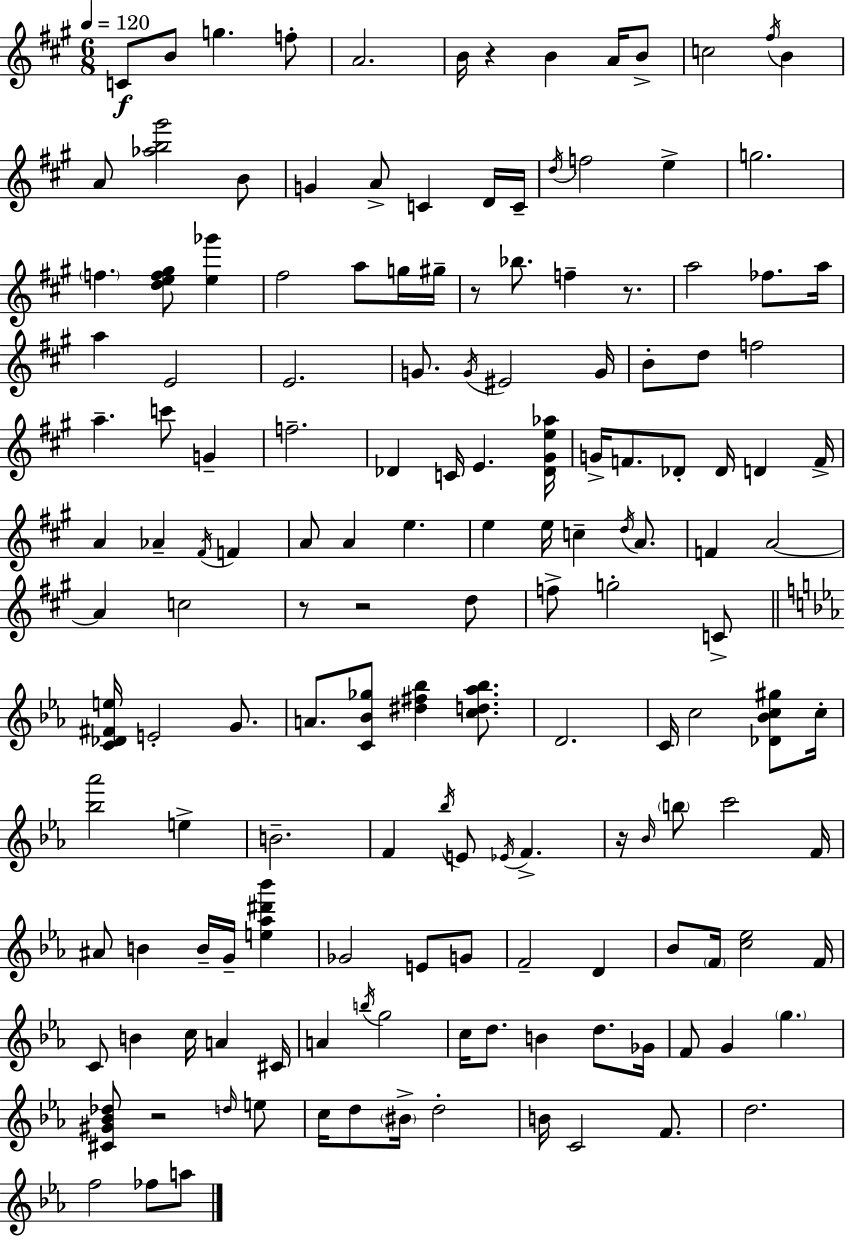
X:1
T:
M:6/8
L:1/8
Q:1/4=120
K:A
!f!=C B =g3 .=f | A6 | B/2 z2 B2 A/2 !accent!B | =c4 {/f/2} B2 |
A [_abg']4 B | =G2 !accent!A =C2 D/2 !tenuto!=C/2 | {/d/2} =f4 !accent!e2 | =g6 |
=f3 [de=fg] [e_g']2 | f4 a =g/2 !tenuto!^g/2 | z _b3/2 !tenuto!=f2 z3/2 | a4 _f3/2 a/2 |
a2 E4 | E6 | =G3/2 {/=G/2} ^E4 =G/2 | .B d =f4 |
!tenuto!a3 =c' !tenuto!=G2 | !tenuto!=f6 | _D2 =C/2 E3 [_DGe_a]/2 | !accent!=G/2 =F3/2 ._D _D/2 =D2 !accent!=F/2 |
A2 !tenuto!_A2 {/F/2} =F2 | A A2 e3 | e2 e/2 !tenuto!=c2 {/d/2} A3/2 | =F2 A4- |
A2 =c4 | z z4 d | !accent!=f .=g4 !accent!=C ||
K:Eb
[C_D^F=e]/2 .=E4 G3/2 | =A3/2 [CB_g] [^d^fb]2 [c=d_ab]3/2 | D6 | C/2 c4 [_DBc^g] .c/2 |
[ba']4 !accent!=e2 | !tenuto!=B6 | F2 {/b/2} =E {/_E/2} !accent!F3 | z/2 {B/2} =b c'4 F/2 |
^A =B2 !tenuto!=B/2 !tenuto!G/2 [=e_a^d'_b']2 | _G4 =E =G | !tenuto!F4 D2 | B F/2 [ce]4 F/2 |
C =B2 c/2 =A2 ^C/2 | =A2 {/=b/2} g4 | c/2 d3/2 =B2 d3/2 _G/2 | F G2 g3 |
[^C^GB_d] z4 {=d/2} =e | c/2 d !accent!^B/2 .d4 | =B/2 C4 F3/2 | d6 |
f4 _f =a |]